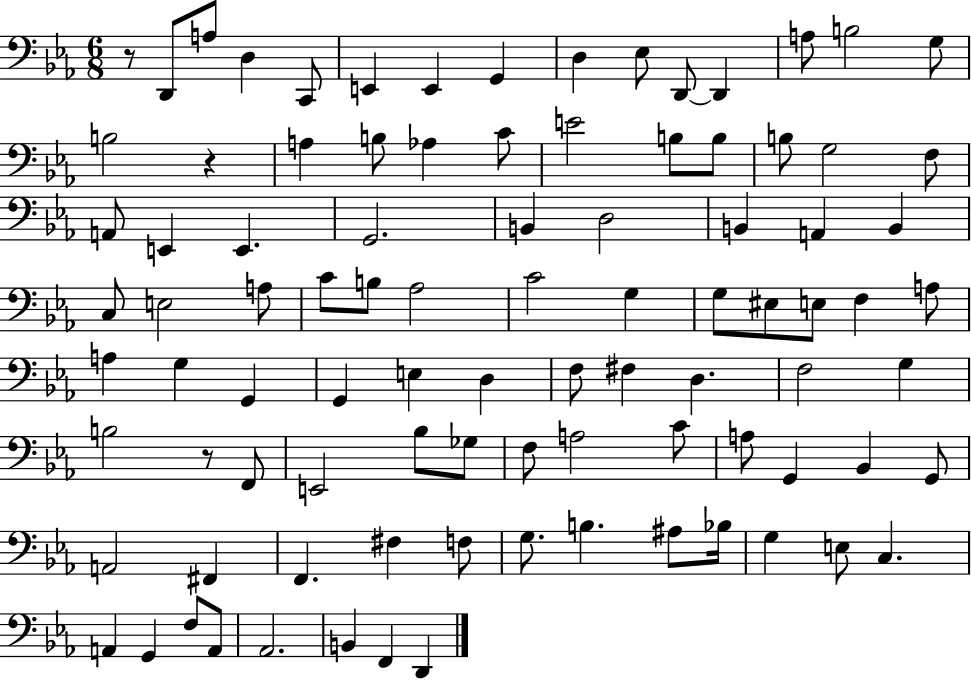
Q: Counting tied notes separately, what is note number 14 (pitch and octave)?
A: G3